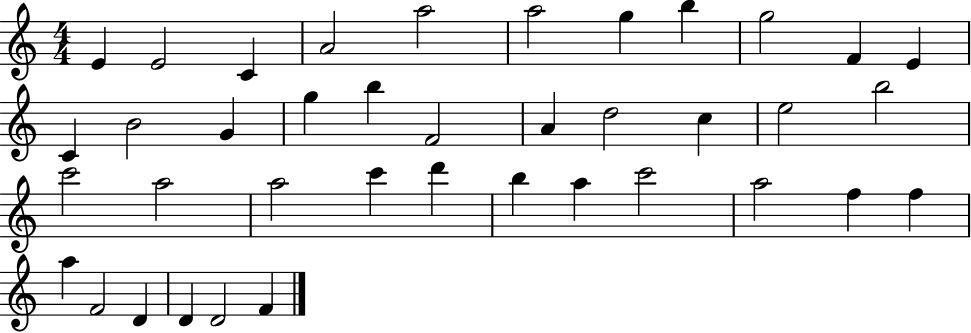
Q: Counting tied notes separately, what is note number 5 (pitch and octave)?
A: A5